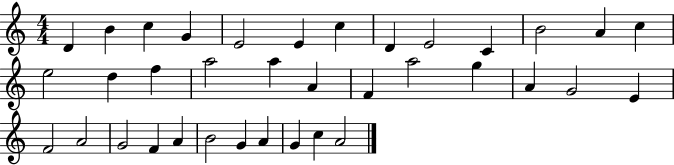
D4/q B4/q C5/q G4/q E4/h E4/q C5/q D4/q E4/h C4/q B4/h A4/q C5/q E5/h D5/q F5/q A5/h A5/q A4/q F4/q A5/h G5/q A4/q G4/h E4/q F4/h A4/h G4/h F4/q A4/q B4/h G4/q A4/q G4/q C5/q A4/h